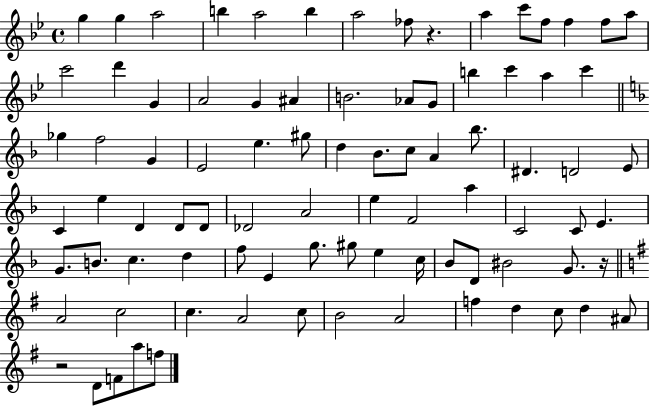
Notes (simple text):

G5/q G5/q A5/h B5/q A5/h B5/q A5/h Fb5/e R/q. A5/q C6/e F5/e F5/q F5/e A5/e C6/h D6/q G4/q A4/h G4/q A#4/q B4/h. Ab4/e G4/e B5/q C6/q A5/q C6/q Gb5/q F5/h G4/q E4/h E5/q. G#5/e D5/q Bb4/e. C5/e A4/q Bb5/e. D#4/q. D4/h E4/e C4/q E5/q D4/q D4/e D4/e Db4/h A4/h E5/q F4/h A5/q C4/h C4/e E4/q. G4/e. B4/e. C5/q. D5/q F5/e E4/q G5/e. G#5/e E5/q C5/s Bb4/e D4/e B#4/h G4/e. R/s A4/h C5/h C5/q. A4/h C5/e B4/h A4/h F5/q D5/q C5/e D5/q A#4/e R/h D4/e F4/e A5/e F5/e